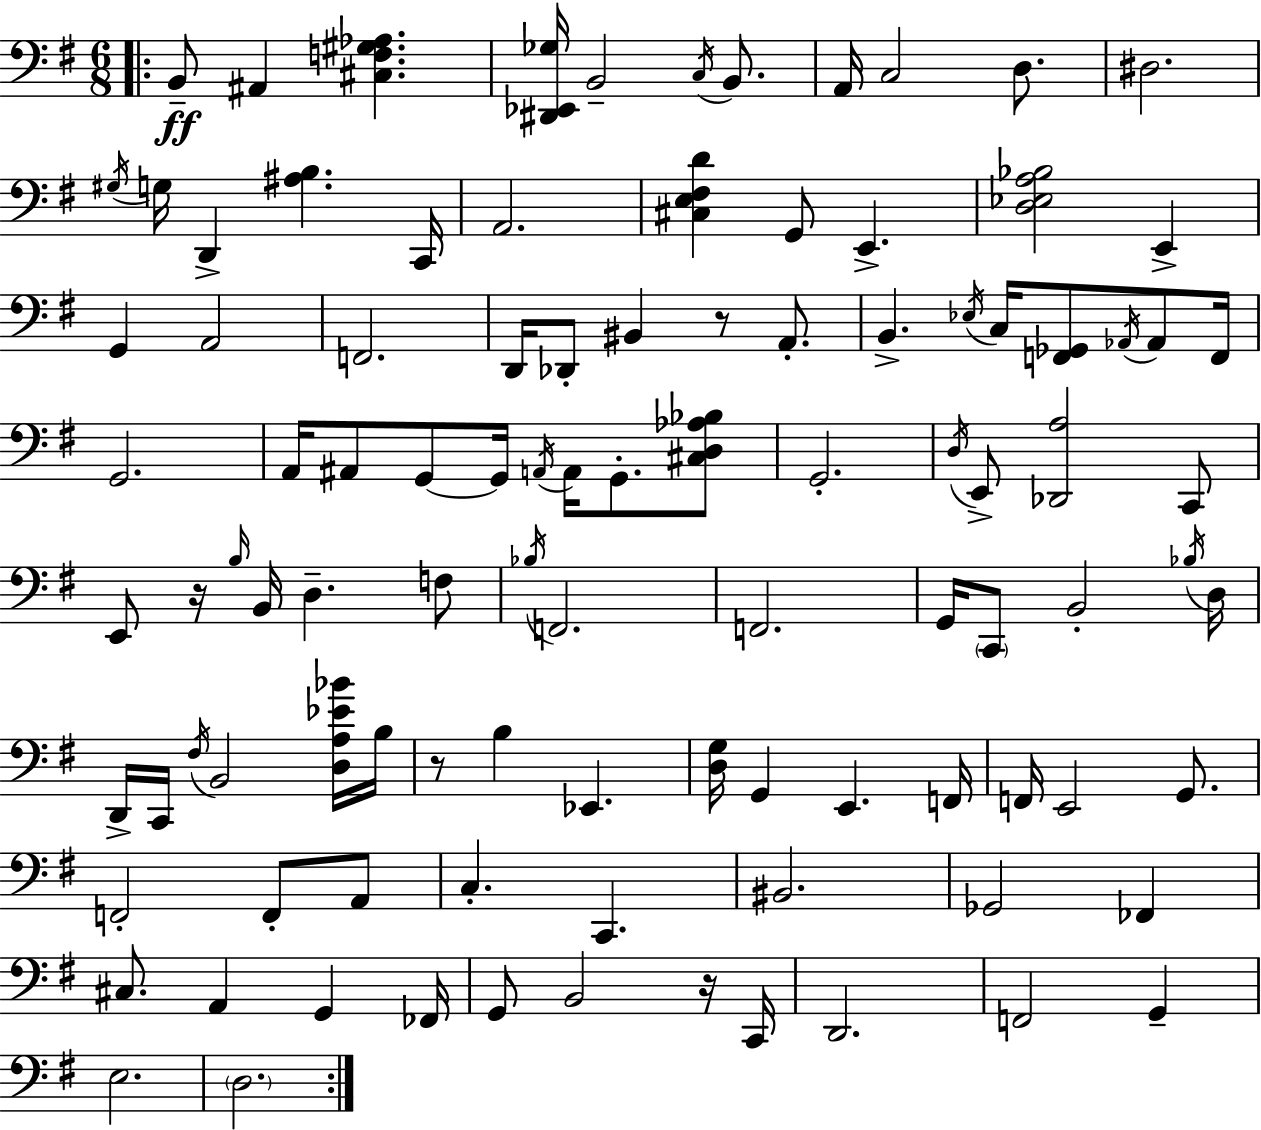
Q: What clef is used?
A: bass